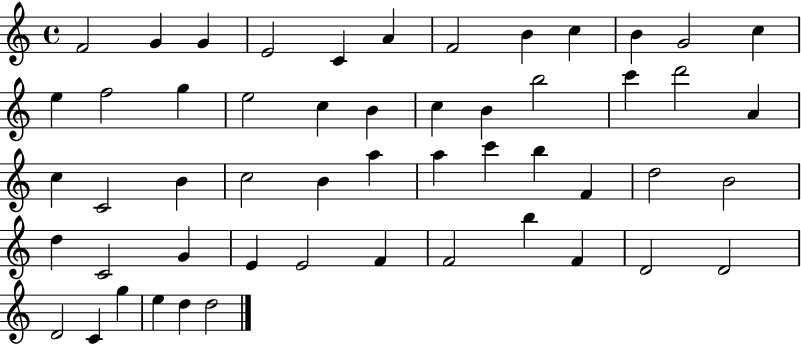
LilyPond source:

{
  \clef treble
  \time 4/4
  \defaultTimeSignature
  \key c \major
  f'2 g'4 g'4 | e'2 c'4 a'4 | f'2 b'4 c''4 | b'4 g'2 c''4 | \break e''4 f''2 g''4 | e''2 c''4 b'4 | c''4 b'4 b''2 | c'''4 d'''2 a'4 | \break c''4 c'2 b'4 | c''2 b'4 a''4 | a''4 c'''4 b''4 f'4 | d''2 b'2 | \break d''4 c'2 g'4 | e'4 e'2 f'4 | f'2 b''4 f'4 | d'2 d'2 | \break d'2 c'4 g''4 | e''4 d''4 d''2 | \bar "|."
}